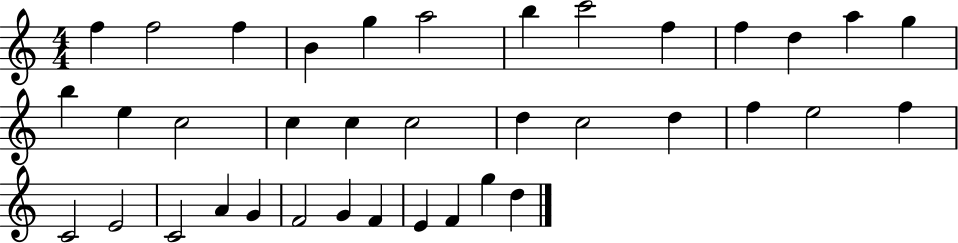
{
  \clef treble
  \numericTimeSignature
  \time 4/4
  \key c \major
  f''4 f''2 f''4 | b'4 g''4 a''2 | b''4 c'''2 f''4 | f''4 d''4 a''4 g''4 | \break b''4 e''4 c''2 | c''4 c''4 c''2 | d''4 c''2 d''4 | f''4 e''2 f''4 | \break c'2 e'2 | c'2 a'4 g'4 | f'2 g'4 f'4 | e'4 f'4 g''4 d''4 | \break \bar "|."
}